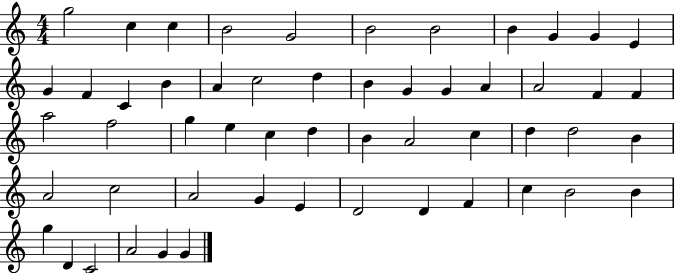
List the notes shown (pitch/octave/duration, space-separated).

G5/h C5/q C5/q B4/h G4/h B4/h B4/h B4/q G4/q G4/q E4/q G4/q F4/q C4/q B4/q A4/q C5/h D5/q B4/q G4/q G4/q A4/q A4/h F4/q F4/q A5/h F5/h G5/q E5/q C5/q D5/q B4/q A4/h C5/q D5/q D5/h B4/q A4/h C5/h A4/h G4/q E4/q D4/h D4/q F4/q C5/q B4/h B4/q G5/q D4/q C4/h A4/h G4/q G4/q